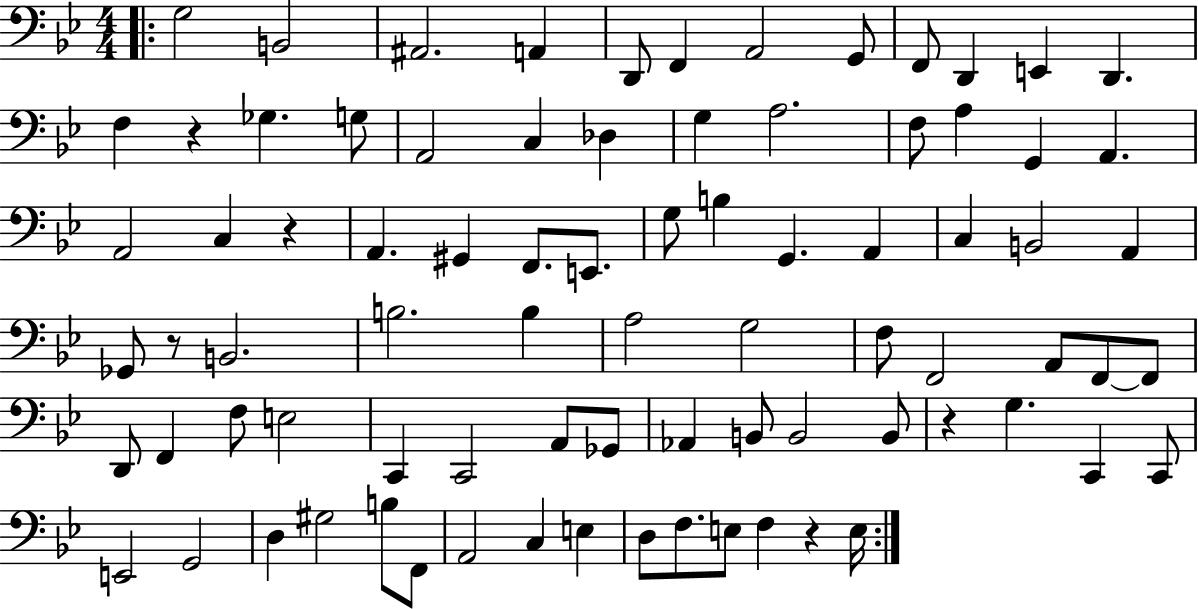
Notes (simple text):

G3/h B2/h A#2/h. A2/q D2/e F2/q A2/h G2/e F2/e D2/q E2/q D2/q. F3/q R/q Gb3/q. G3/e A2/h C3/q Db3/q G3/q A3/h. F3/e A3/q G2/q A2/q. A2/h C3/q R/q A2/q. G#2/q F2/e. E2/e. G3/e B3/q G2/q. A2/q C3/q B2/h A2/q Gb2/e R/e B2/h. B3/h. B3/q A3/h G3/h F3/e F2/h A2/e F2/e F2/e D2/e F2/q F3/e E3/h C2/q C2/h A2/e Gb2/e Ab2/q B2/e B2/h B2/e R/q G3/q. C2/q C2/e E2/h G2/h D3/q G#3/h B3/e F2/e A2/h C3/q E3/q D3/e F3/e. E3/e F3/q R/q E3/s